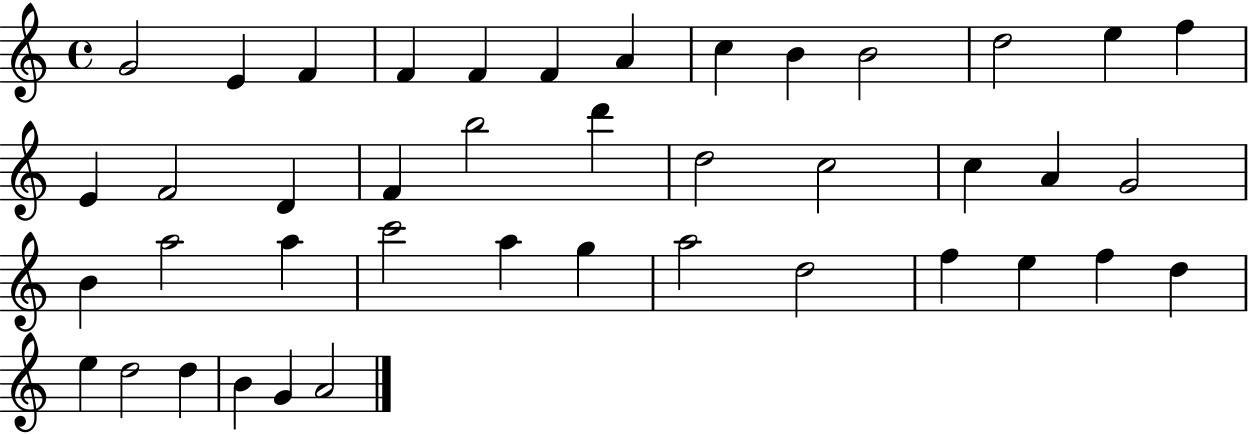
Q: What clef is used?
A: treble